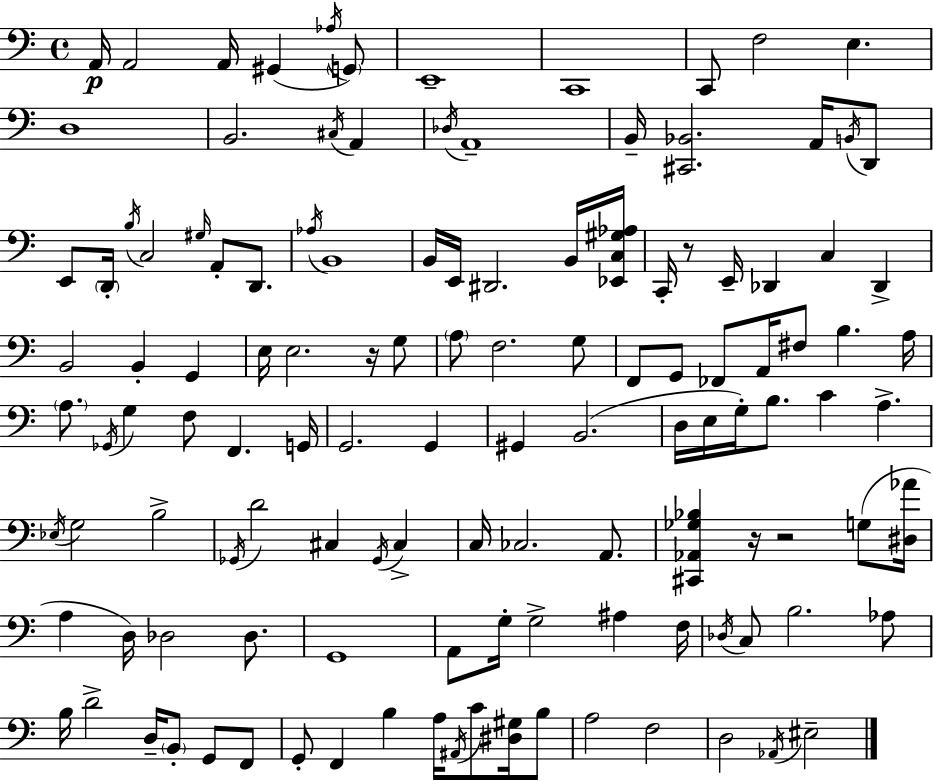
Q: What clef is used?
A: bass